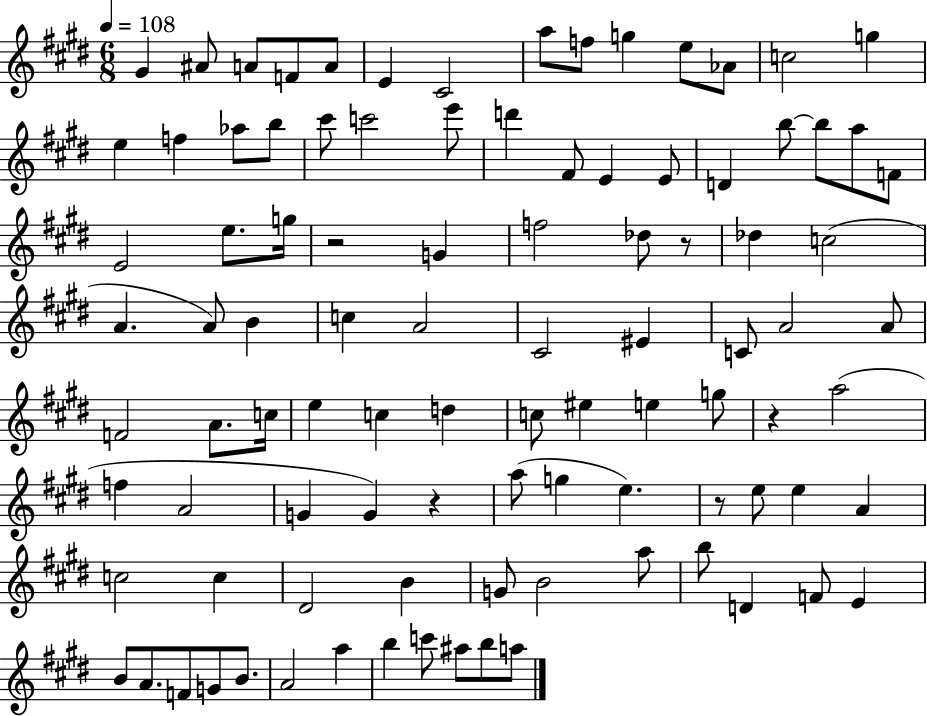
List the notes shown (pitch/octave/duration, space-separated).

G#4/q A#4/e A4/e F4/e A4/e E4/q C#4/h A5/e F5/e G5/q E5/e Ab4/e C5/h G5/q E5/q F5/q Ab5/e B5/e C#6/e C6/h E6/e D6/q F#4/e E4/q E4/e D4/q B5/e B5/e A5/e F4/e E4/h E5/e. G5/s R/h G4/q F5/h Db5/e R/e Db5/q C5/h A4/q. A4/e B4/q C5/q A4/h C#4/h E#4/q C4/e A4/h A4/e F4/h A4/e. C5/s E5/q C5/q D5/q C5/e E#5/q E5/q G5/e R/q A5/h F5/q A4/h G4/q G4/q R/q A5/e G5/q E5/q. R/e E5/e E5/q A4/q C5/h C5/q D#4/h B4/q G4/e B4/h A5/e B5/e D4/q F4/e E4/q B4/e A4/e. F4/e G4/e B4/e. A4/h A5/q B5/q C6/e A#5/e B5/e A5/e